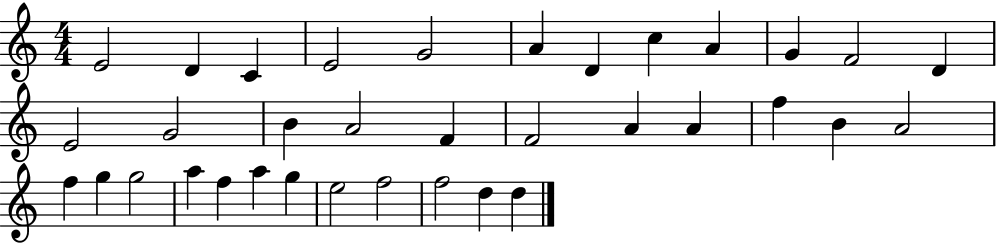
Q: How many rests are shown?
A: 0